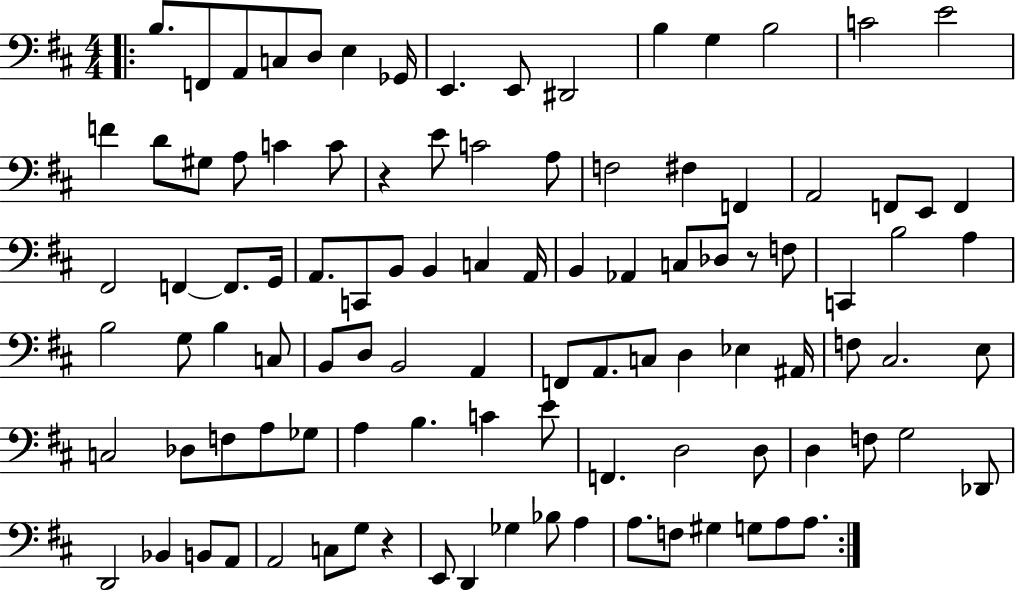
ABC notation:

X:1
T:
M:4/4
L:1/8
K:D clef=bass
|: B,3/2 =F,, A,, =C, D, E,2 _G,,/2 | E,,3 E,, ^D,,4 | B,2 G,2 B,4 | =C4 E4 |
=F2 D ^G, A, =C2 =C | z2 E =C4 A, | =F,4 ^F,2 =F,,2 | A,,4 =F,, E,, =F,,2 |
F,,4 =F,,2- =F,,3/2 G,,/2 | A,,3/2 =C,, B,, B,,2 =C,2 A,,/2 | B,,2 _A,,2 =C, _D, z =F, | =C,,2 B,4 A,2 |
B,4 G, B,2 =C, | B,, D, B,,4 A,,2 | =F,, A,,3/2 =C, D,2 _E,2 ^A,,/2 | =F, C,6 E, |
=C,4 _D, =F, A, _G, | A,2 B,3 =C2 E | =F,,3 D,4 D, | D,2 =F, G,4 _D,, |
D,,4 _B,,2 =B,, A,, | A,,4 =C, G, z2 | E,, D,,2 _G,2 _B, A,2 | A,3/2 =F, ^G,2 =G, A, A,3/2 :|